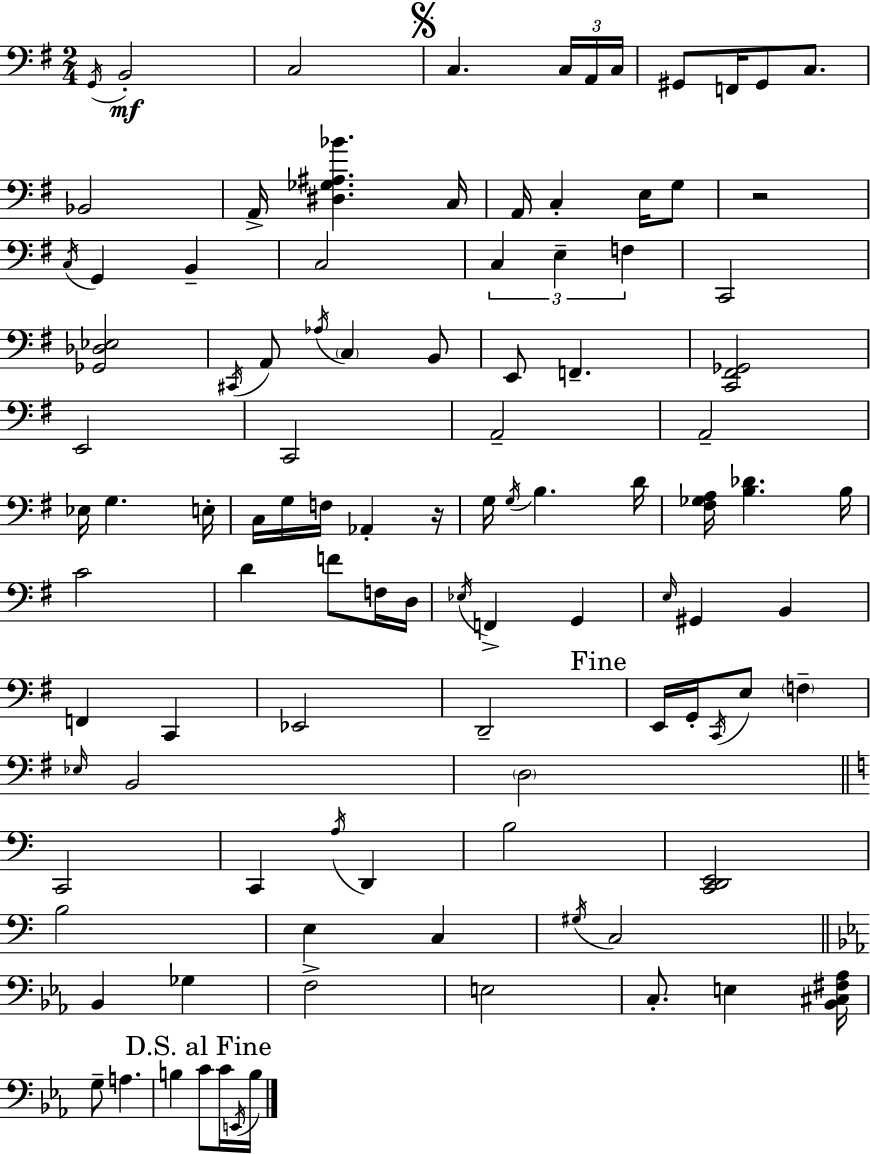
{
  \clef bass
  \numericTimeSignature
  \time 2/4
  \key e \minor
  \acciaccatura { g,16 }\mf b,2-. | c2 | \mark \markup { \musicglyph "scripts.segno" } c4. \tuplet 3/2 { c16 a,16 c16 } | gis,8 f,16 gis,8 c8. | \break bes,2 | a,16-> <dis ges ais bes'>4. c16 | a,16 c4-. e16 g8 | r2 | \break \acciaccatura { c16 } g,4 b,4-- | c2 | \tuplet 3/2 { c4 e4-- f4 } | c,2 | \break <ges, des ees>2 | \acciaccatura { cis,16 } a,8 \acciaccatura { aes16 } \parenthesize c4 b,8 | e,8 f,4.-- | <c, fis, ges,>2 | \break e,2 | c,2 | a,2-- | a,2-- | \break ees16 g4. e16-. | c16 g16 f16 aes,4-. r16 | g16 \acciaccatura { g16 } b4. d'16 | <fis ges a>16 <b des'>4. b16 | \break c'2 | d'4 f'8 f16 d16 | \acciaccatura { ees16 } f,4-> g,4 | \grace { e16 } gis,4 b,4 | \break f,4 c,4 | ees,2 | d,2-- | \once \override Score.RehearsalMark.break-visibility = #begin-of-line-invisible \once \override Score.RehearsalMark.self-alignment-X = #RIGHT \mark "Fine" e,16 g,16-. \acciaccatura { c,16 } e8 \parenthesize f4-- | \break \grace { ees16 } b,2 | \parenthesize d2 | \bar "||" \break \key c \major c,2 | c,4 \acciaccatura { a16 } d,4 | b2 | <c, d, e,>2 | \break b2 | e4 c4 | \acciaccatura { gis16 } c2 | \bar "||" \break \key ees \major bes,4 ges4 | f2-> | e2 | c8.-. e4 <bes, cis fis aes>16 | \break g8-- a4. | b4 c'8 c'16 \acciaccatura { e,16 } b16 | \once \override Score.RehearsalMark.break-visibility = #begin-of-line-invisible \once \override Score.RehearsalMark.self-alignment-X = #RIGHT \mark "D.S. al Fine" \bar "|."
}